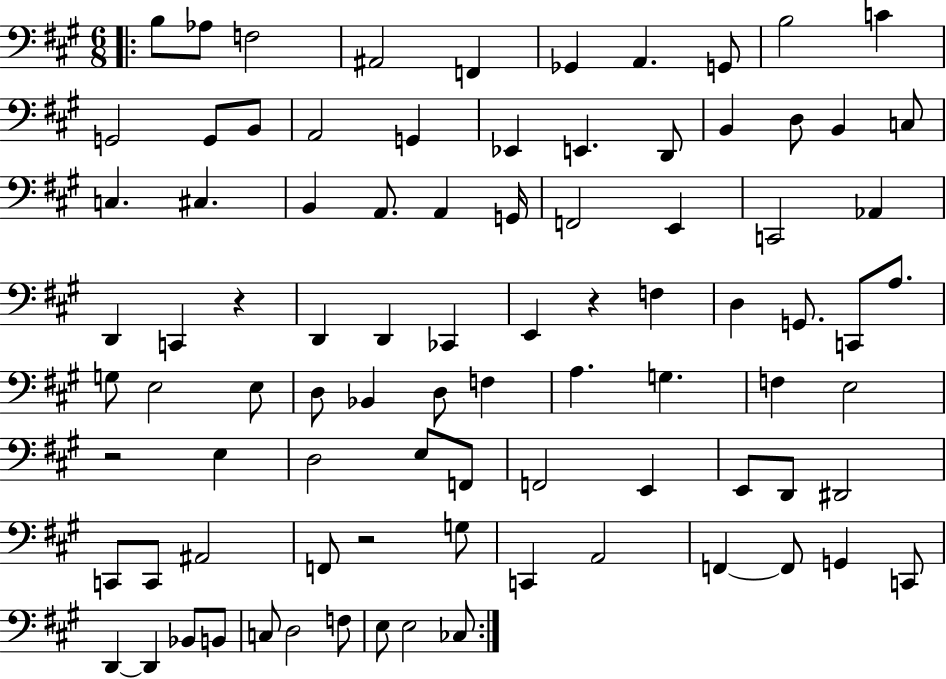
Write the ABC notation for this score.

X:1
T:
M:6/8
L:1/8
K:A clef=bass
|: B, _A, =F,4 | ^A,,4 =F,,2 | _G,,2 A,,3 =G,, | B,4 =C2 |
=G,,4 =G,, B,, | A,,4 =G,,2 | _E,,2 =E,,3 D,, | B,,2 D, B,,2 =C, |
=C,3 ^C,3 | B,,2 A,,3/2 A,,2 =G,,/2 | =F,,4 E,,2 | =C,,4 _A,,2 |
D,,2 =C,,2 z2 | D,,2 D,,2 _C,,2 | E,,2 z2 =F,2 | D,2 =G,,3/2 =C,, A,3/2 |
=G, E,4 E, | D, _B,,2 D, =F,2 | A,3 =G,3 | =F,2 E,4 |
z4 E,2 | D,4 E, =F,, | =F,,4 E,,2 | E,, D,, ^D,,4 |
=C,, =C,, ^A,,4 | =F,, z4 =G, | =C,,2 A,,4 | =F,,2- =F,, =G,,2 =C,, |
D,,2- D,,2 _B,, =B,, | =C, D,4 =F, | E, E,4 _C, :|